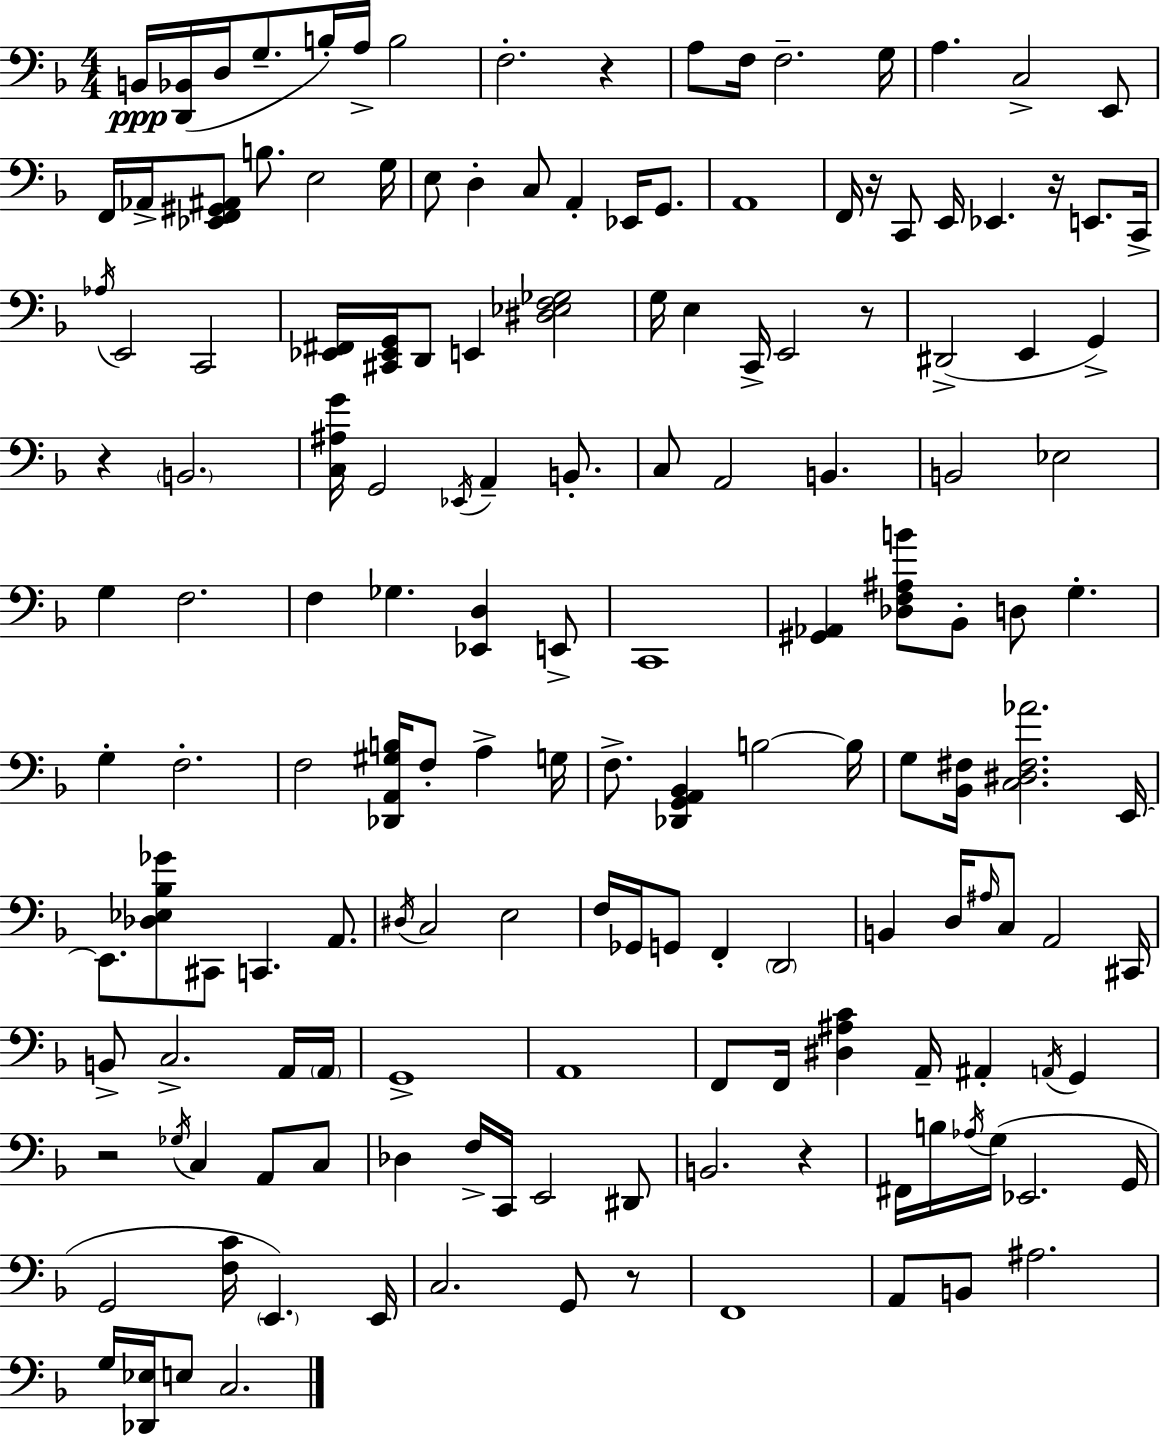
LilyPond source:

{
  \clef bass
  \numericTimeSignature
  \time 4/4
  \key d \minor
  b,16\ppp <d, bes,>16( d16 g8.-- b16-.) a16-> b2 | f2.-. r4 | a8 f16 f2.-- g16 | a4. c2-> e,8 | \break f,16 aes,16-> <ees, f, gis, ais,>8 b8. e2 g16 | e8 d4-. c8 a,4-. ees,16 g,8. | a,1 | f,16 r16 c,8 e,16 ees,4. r16 e,8. c,16-> | \break \acciaccatura { aes16 } e,2 c,2 | <ees, fis,>16 <cis, ees, g,>16 d,8 e,4 <dis ees f ges>2 | g16 e4 c,16-> e,2 r8 | dis,2->( e,4 g,4->) | \break r4 \parenthesize b,2. | <c ais g'>16 g,2 \acciaccatura { ees,16 } a,4-- b,8.-. | c8 a,2 b,4. | b,2 ees2 | \break g4 f2. | f4 ges4. <ees, d>4 e,8-> | c,1 | <gis, aes,>4 <des f ais b'>8 bes,8-. d8 g4.-. | \break g4-. f2.-. | f2 <des, a, gis b>16 f8-. a4-> g16 | f8.-> <des, g, a, bes,>4 b2~ b16 | g8 <bes, fis>16 <c dis fis aes'>2. e,16~ | \break e,8. <des ees bes ges'>8 cis,8 c,4. a,8. | \acciaccatura { dis16 } c2 e2 | f16 ges,16 g,8 f,4-. \parenthesize d,2 | b,4 d16 \grace { ais16 } c8 a,2 cis,16 | \break b,8-> c2.-> a,16 \parenthesize a,16 | g,1-> | a,1 | f,8 f,16 <dis ais c'>4 a,16-- ais,4-. \acciaccatura { a,16 } g,4 | \break r2 \acciaccatura { ges16 } c4 a,8 c8 | des4 f16-> c,16 e,2 dis,8 | b,2. r4 | fis,16 b16 \acciaccatura { aes16 } g16( ees,2. g,16 | \break g,2 <f c'>16 \parenthesize e,4.) e,16 | c2. g,8 r8 | f,1 | a,8 b,8 ais2. | \break g16 <des, ees>16 e8 c2. | \bar "|."
}